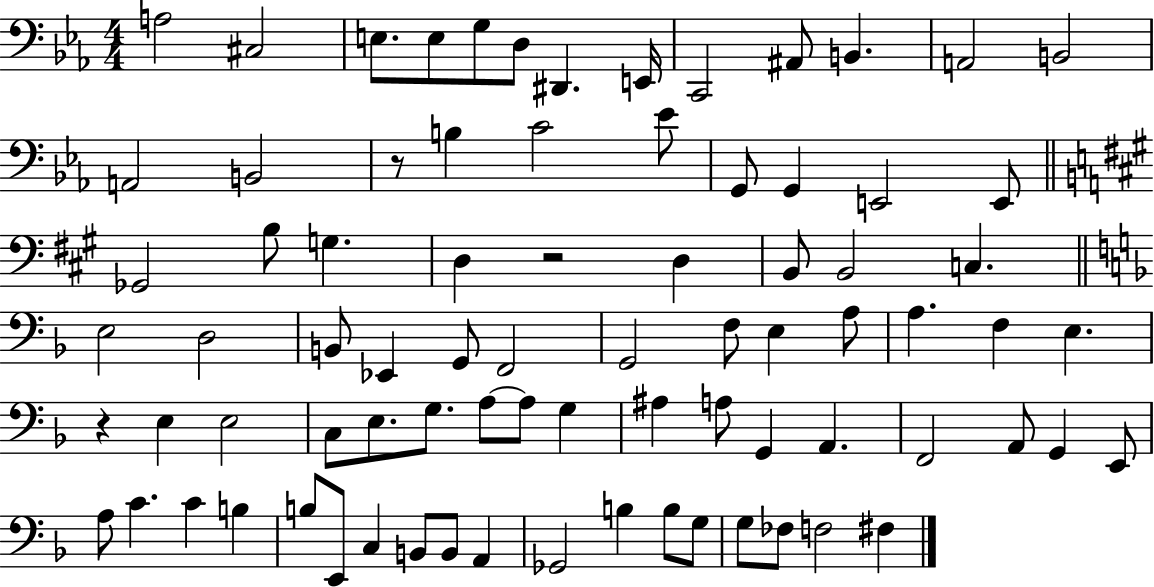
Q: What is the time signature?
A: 4/4